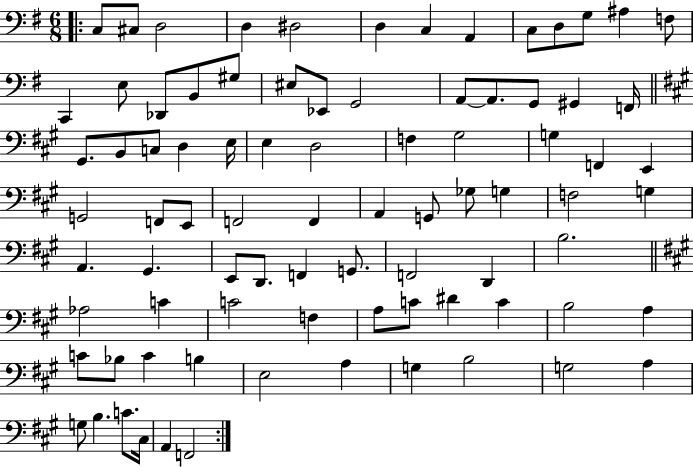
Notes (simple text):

C3/e C#3/e D3/h D3/q D#3/h D3/q C3/q A2/q C3/e D3/e G3/e A#3/q F3/e C2/q E3/e Db2/e B2/e G#3/e E#3/e Eb2/e G2/h A2/e A2/e. G2/e G#2/q F2/s G#2/e. B2/e C3/e D3/q E3/s E3/q D3/h F3/q G#3/h G3/q F2/q E2/q G2/h F2/e E2/e F2/h F2/q A2/q G2/e Gb3/e G3/q F3/h G3/q A2/q. G#2/q. E2/e D2/e. F2/q G2/e. F2/h D2/q B3/h. Ab3/h C4/q C4/h F3/q A3/e C4/e D#4/q C4/q B3/h A3/q C4/e Bb3/e C4/q B3/q E3/h A3/q G3/q B3/h G3/h A3/q G3/e B3/q. C4/e. C#3/s A2/q F2/h